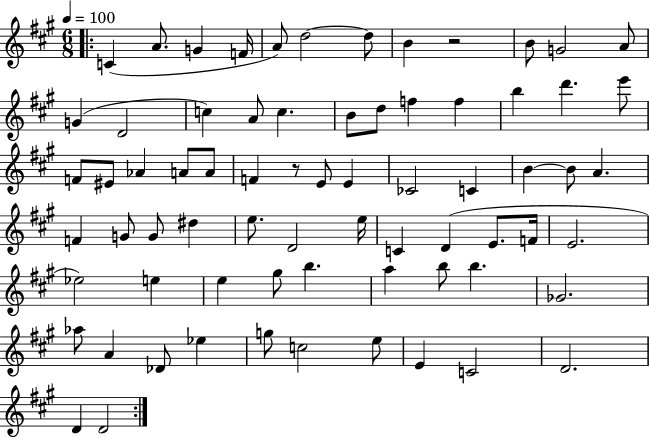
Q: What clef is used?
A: treble